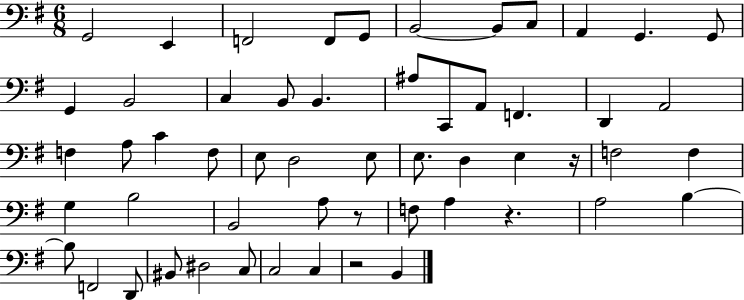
G2/h E2/q F2/h F2/e G2/e B2/h B2/e C3/e A2/q G2/q. G2/e G2/q B2/h C3/q B2/e B2/q. A#3/e C2/e A2/e F2/q. D2/q A2/h F3/q A3/e C4/q F3/e E3/e D3/h E3/e E3/e. D3/q E3/q R/s F3/h F3/q G3/q B3/h B2/h A3/e R/e F3/e A3/q R/q. A3/h B3/q B3/e F2/h D2/e B#2/e D#3/h C3/e C3/h C3/q R/h B2/q